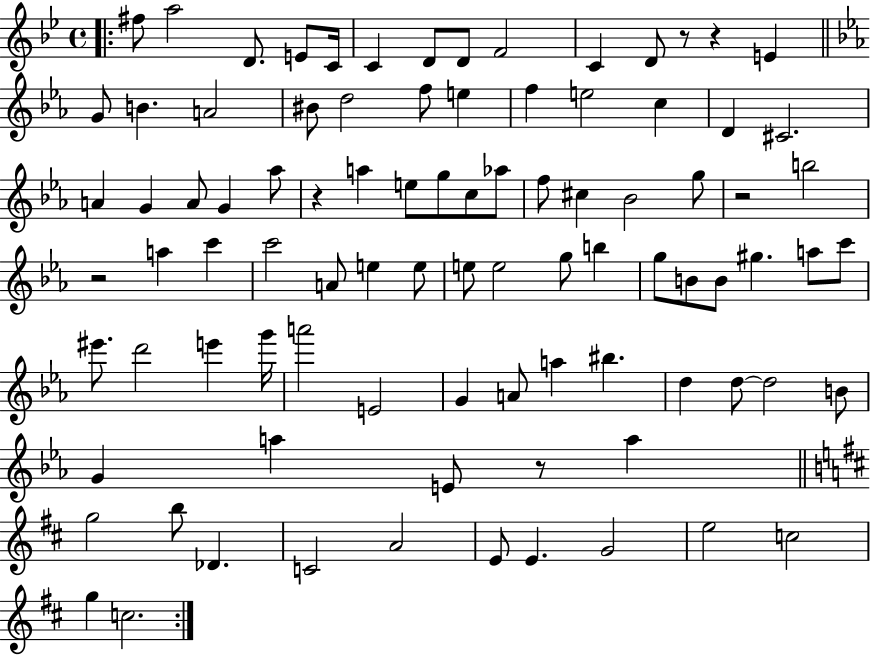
{
  \clef treble
  \time 4/4
  \defaultTimeSignature
  \key bes \major
  \repeat volta 2 { \bar ".|:" fis''8 a''2 d'8. e'8 c'16 | c'4 d'8 d'8 f'2 | c'4 d'8 r8 r4 e'4 | \bar "||" \break \key c \minor g'8 b'4. a'2 | bis'8 d''2 f''8 e''4 | f''4 e''2 c''4 | d'4 cis'2. | \break a'4 g'4 a'8 g'4 aes''8 | r4 a''4 e''8 g''8 c''8 aes''8 | f''8 cis''4 bes'2 g''8 | r2 b''2 | \break r2 a''4 c'''4 | c'''2 a'8 e''4 e''8 | e''8 e''2 g''8 b''4 | g''8 b'8 b'8 gis''4. a''8 c'''8 | \break eis'''8. d'''2 e'''4 g'''16 | a'''2 e'2 | g'4 a'8 a''4 bis''4. | d''4 d''8~ d''2 b'8 | \break g'4 a''4 e'8 r8 a''4 | \bar "||" \break \key d \major g''2 b''8 des'4. | c'2 a'2 | e'8 e'4. g'2 | e''2 c''2 | \break g''4 c''2. | }
}